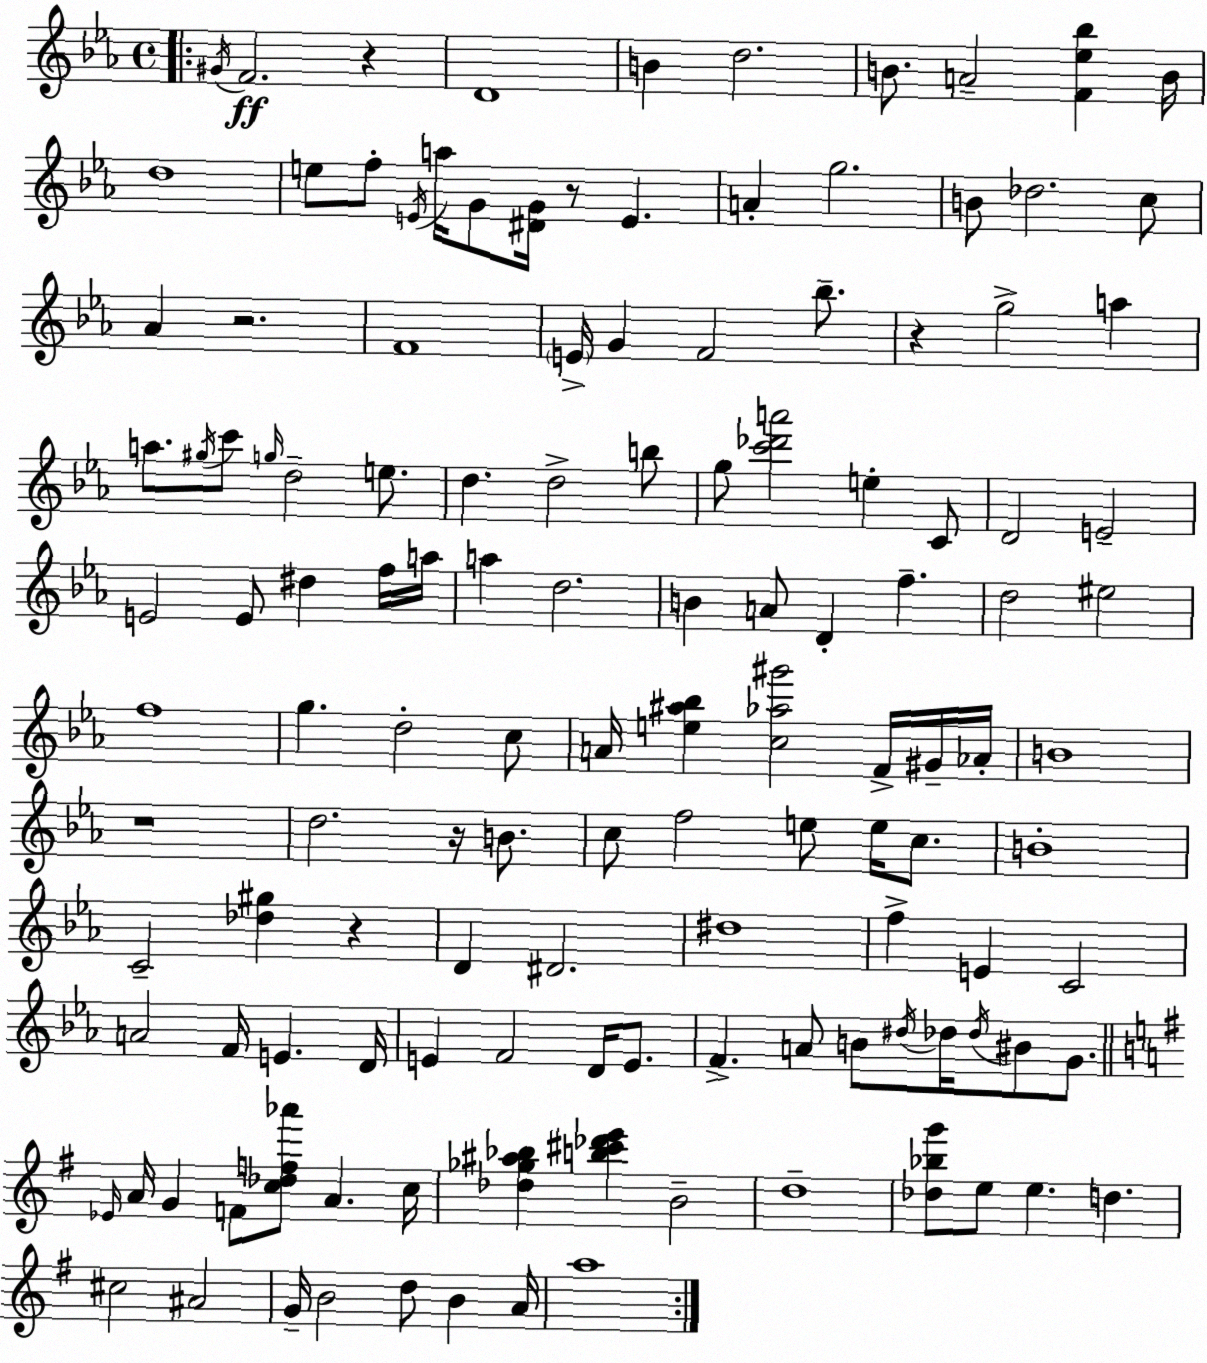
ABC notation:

X:1
T:
M:C
L:1/8
K:Eb
|: {/^G/2} !ff!F6 z2 | D8 | =B2 d6 | =B3/2 !tenuto!=A4 [Fe_b]2 =B/2 |
d8 | =e .f {/=E/2} =a/2 G [^DG]/2 z =E3 | .=A2 g6 | =B _d6 c |
A2 z6 | F8 | !accent!=E/2 G2 F4 !tenuto!b3/2 | z2 !accent!g4 =a2 |
=a3/2 {/^g/2} c' {=g/2} !tenuto!d4 =e3/2 | d3 !accent!d4 =b | g [c'_d'=a']4 .=e2 C | D4 !tenuto!=E4 |
=E4 =E ^d2 f/2 =a/2 | =a2 d6 | =B2 =A .D2 !tenuto!f3 | d4 ^e4 |
f8 | g3 .d4 c | =A/2 [=e^ab]2 [c_a^g']4 !accent!F/2 !tenuto!^G/2 ._A/2 | =B8 |
z8 | d6 z/2 =B3/2 | c f4 =e =e/2 c3/2 | .=B8 |
!tenuto!C4 [_d^g]2 z2 | D2 ^D6 | ^d8 | !accent!f2 =E2 C4 |
=A4 F/2 =E3 D/2 | =E2 F4 D/2 =E3/2 | !accent!F3 =A =B {/^d/2} _d/2 {/_d/2} ^B G3/2 ||
K:G
{_E/2} A/2 G2 =F [c_d=f_a'] =A3 c/2 | [_d_g^a_b]2 [=b^c'_d'e']2 !tenuto!=B4 | !tenuto!d8 | [_d_bg'] e e3 =d3 |
^c4 ^A4 | !tenuto!G/2 B4 d B2 A/2 | a8 :|